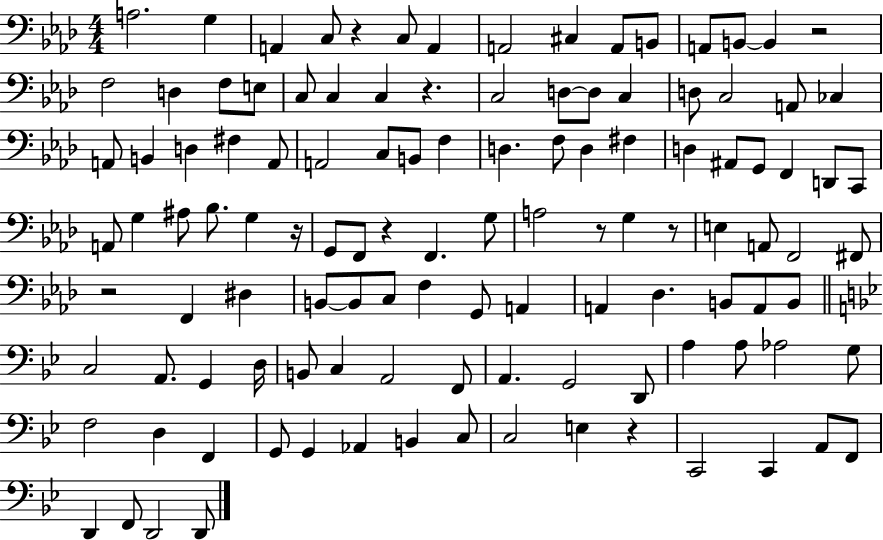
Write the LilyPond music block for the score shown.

{
  \clef bass
  \numericTimeSignature
  \time 4/4
  \key aes \major
  a2. g4 | a,4 c8 r4 c8 a,4 | a,2 cis4 a,8 b,8 | a,8 b,8~ b,4 r2 | \break f2 d4 f8 e8 | c8 c4 c4 r4. | c2 d8~ d8 c4 | d8 c2 a,8 ces4 | \break a,8 b,4 d4 fis4 a,8 | a,2 c8 b,8 f4 | d4. f8 d4 fis4 | d4 ais,8 g,8 f,4 d,8 c,8 | \break a,8 g4 ais8 bes8. g4 r16 | g,8 f,8 r4 f,4. g8 | a2 r8 g4 r8 | e4 a,8 f,2 fis,8 | \break r2 f,4 dis4 | b,8~ b,8 c8 f4 g,8 a,4 | a,4 des4. b,8 a,8 b,8 | \bar "||" \break \key bes \major c2 a,8. g,4 d16 | b,8 c4 a,2 f,8 | a,4. g,2 d,8 | a4 a8 aes2 g8 | \break f2 d4 f,4 | g,8 g,4 aes,4 b,4 c8 | c2 e4 r4 | c,2 c,4 a,8 f,8 | \break d,4 f,8 d,2 d,8 | \bar "|."
}